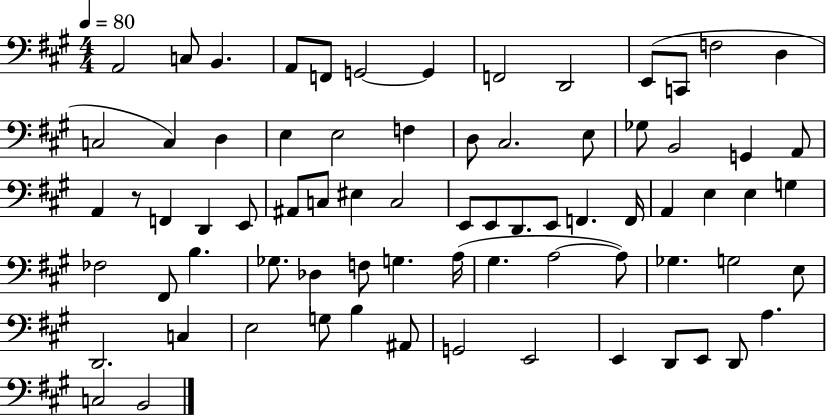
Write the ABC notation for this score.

X:1
T:
M:4/4
L:1/8
Q:1/4=80
K:A clef=bass
A,,4 =C, B,,3 | A,, =F,, =G,,4- =G,,2 | =F,,4 D,,4 | (E,, =C,, =F,4 D,2 |
=C,4 =C,2) D,2 | E,2 E,4 =F,2 | D, C,6 E, | _G, B,,4 =G,,2 A,, |
A,,2 z =F,,2 D,,2 E,, | ^A,, =C, ^E,2 =C,4 | E,, E,, D,,3/2 E,, =F,,3 =F,,/2 | A,,2 E,2 E,2 =G,2 |
_F,4 ^F,, B,3 | _G,3/2 _D,2 =F, =G,3 (A,/2 | G,3 A,4- A,) | _G,3 =G,4 E, |
D,,6 =C,2 | E,4 =G, B,2 ^A,, | =G,,4 E,,4 | E,,2 D,, E,, D,, A,3 |
=C,4 B,,4 |]